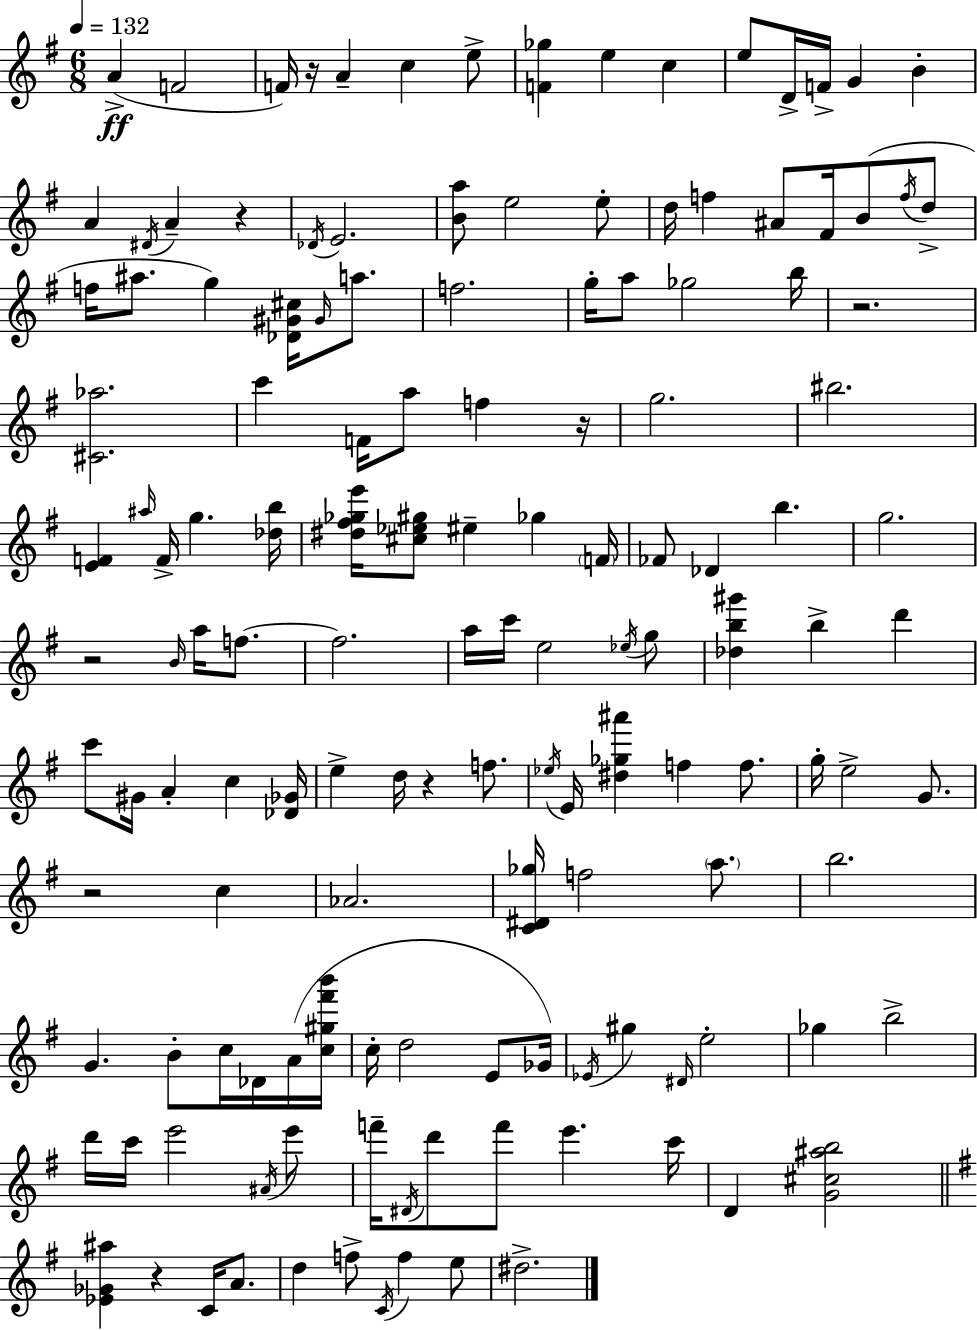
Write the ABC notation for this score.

X:1
T:
M:6/8
L:1/8
Q:1/4=132
K:Em
(!ff!!accent!A2 =F4 | =F/2) z/2 !tenuto!A2 c2 !accent!e | [=F_g]2 e2 c2 | e !accent!D/2 !accent!=F/2 G2 .B2 |
A2 {/^D/2} !tenuto!A2 z2 | {/_D/2} E6 | [Ba] e4 .e | d/2 =f2 ^A ^F/2 (B {/=f/2} !accent!d |
=f/2 ^a3/2 g2) [_D^G^c]/2 {^G/2} =a3/2 | =f6 | .g/2 a _g4 b/2 | z6 |
[^C_a]6 | c'2 =F/2 a =f2 z/2 | g6 | ^b6 |
[E=F]2 {^a/2} !accent!=F/2 g3 [_db]/2 | [^df_ge']/2 [^c_e^g] !tenuto!^e2 _g2 =F/2 | _F _D2 b3 | g6 |
z4 {B/2} a/2 =f3/2- | =f6 | a/2 c'/2 e4 {/_e/2} g | [_db^g']2 !accent!b2 =d'2 |
c' ^G/2 .A2 c2 [_D_G]/2 | !accent!e2 d/2 z2 =f3/2 | {/_e/2} =E/2 [^d_g^a']2 =f2 =f3/2 | .g/2 !accent!e4 G3/2 |
z4 c2 | _A6 | [C^D_g]/2 =f4 a3/2 | b6 |
G3 .B c/2 _D/2 (A/2 [c^gf'b']/2 | .c/2 d4 E _G/2) | {/_E/2} ^g2 {^D/2} .=e4 | _g2 !accent!b4 |
d'/2 c'/2 e'4 {/^A/2} e' | !tenuto!=f'/2 {/^D/2} =d' =f' e'3 c'/2 | D2 [G^c^ab]4 ||
K:Em
[_E_G^a]2 z2 C/2 =A3/2 | d2 !accent!=f {/C/2} =f2 e | !accent!^d6 |]